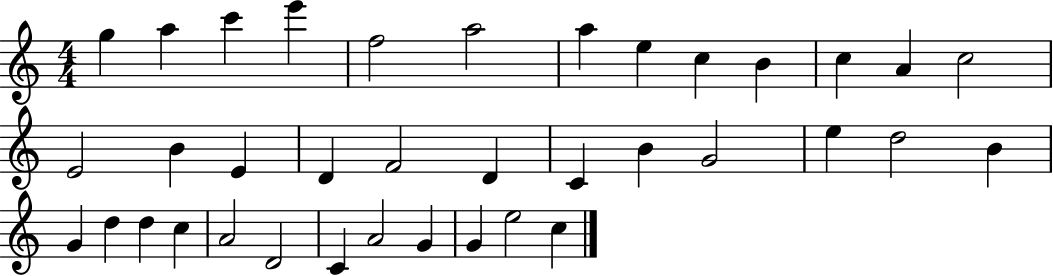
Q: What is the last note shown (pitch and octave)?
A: C5